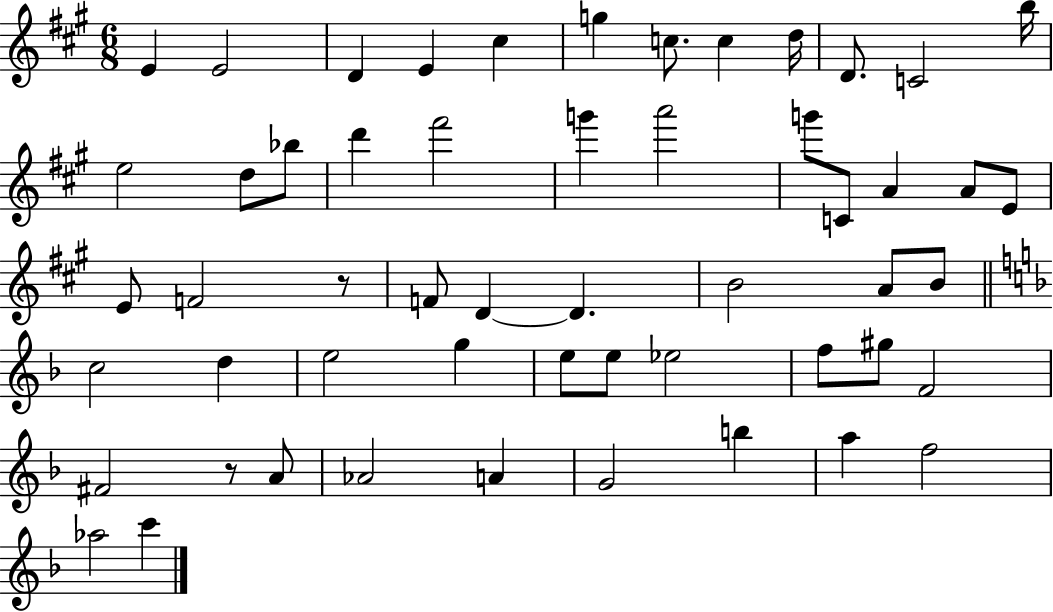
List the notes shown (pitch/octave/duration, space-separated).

E4/q E4/h D4/q E4/q C#5/q G5/q C5/e. C5/q D5/s D4/e. C4/h B5/s E5/h D5/e Bb5/e D6/q F#6/h G6/q A6/h G6/e C4/e A4/q A4/e E4/e E4/e F4/h R/e F4/e D4/q D4/q. B4/h A4/e B4/e C5/h D5/q E5/h G5/q E5/e E5/e Eb5/h F5/e G#5/e F4/h F#4/h R/e A4/e Ab4/h A4/q G4/h B5/q A5/q F5/h Ab5/h C6/q